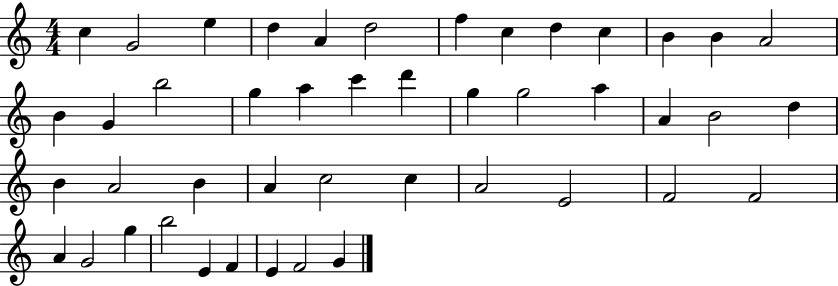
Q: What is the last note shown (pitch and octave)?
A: G4